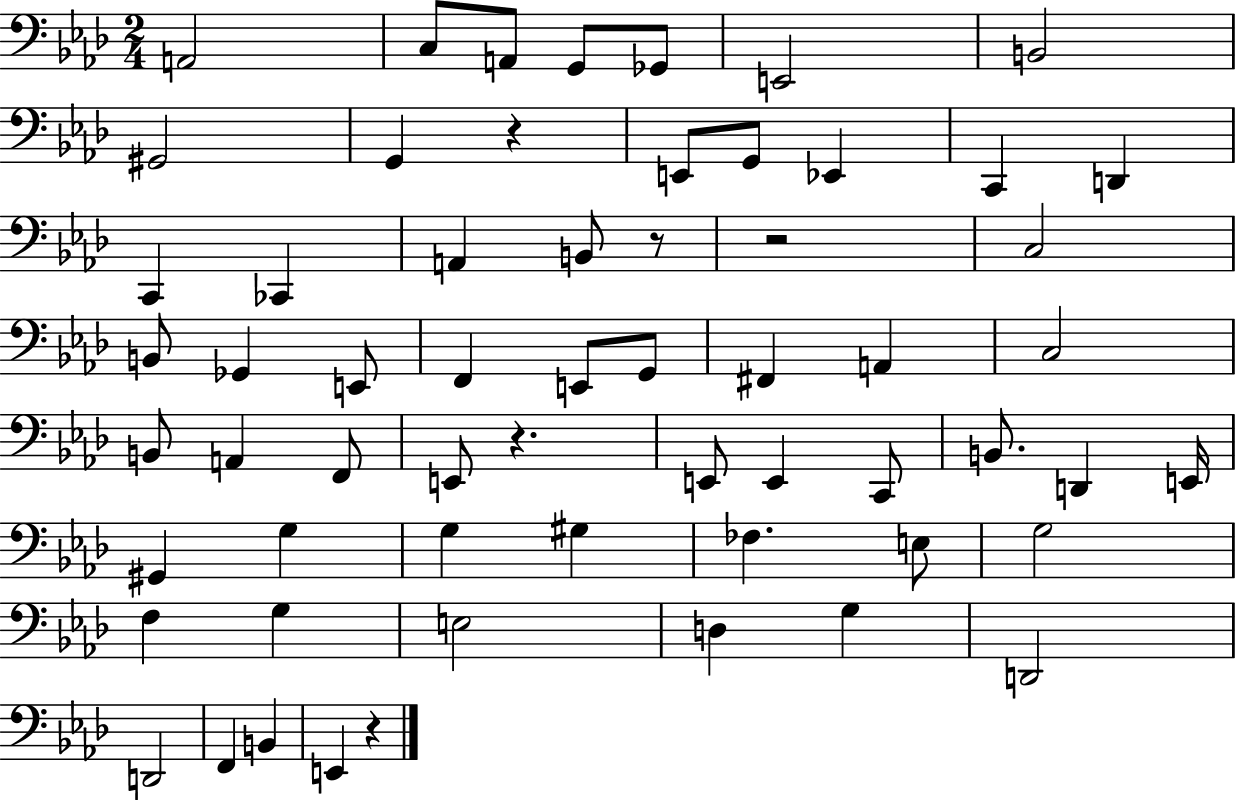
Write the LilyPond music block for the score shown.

{
  \clef bass
  \numericTimeSignature
  \time 2/4
  \key aes \major
  a,2 | c8 a,8 g,8 ges,8 | e,2 | b,2 | \break gis,2 | g,4 r4 | e,8 g,8 ees,4 | c,4 d,4 | \break c,4 ces,4 | a,4 b,8 r8 | r2 | c2 | \break b,8 ges,4 e,8 | f,4 e,8 g,8 | fis,4 a,4 | c2 | \break b,8 a,4 f,8 | e,8 r4. | e,8 e,4 c,8 | b,8. d,4 e,16 | \break gis,4 g4 | g4 gis4 | fes4. e8 | g2 | \break f4 g4 | e2 | d4 g4 | d,2 | \break d,2 | f,4 b,4 | e,4 r4 | \bar "|."
}